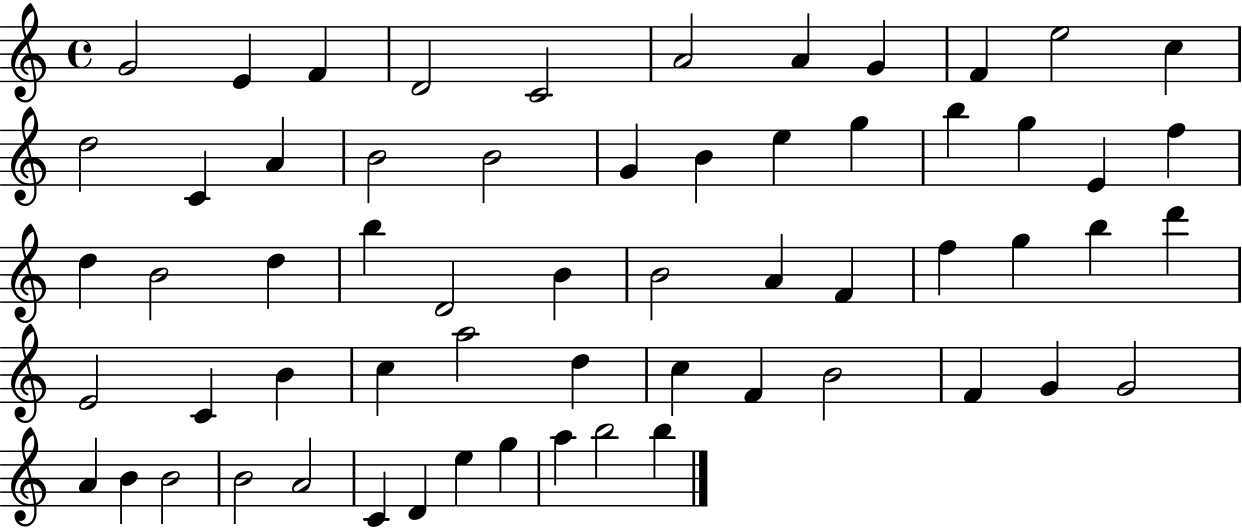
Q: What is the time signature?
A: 4/4